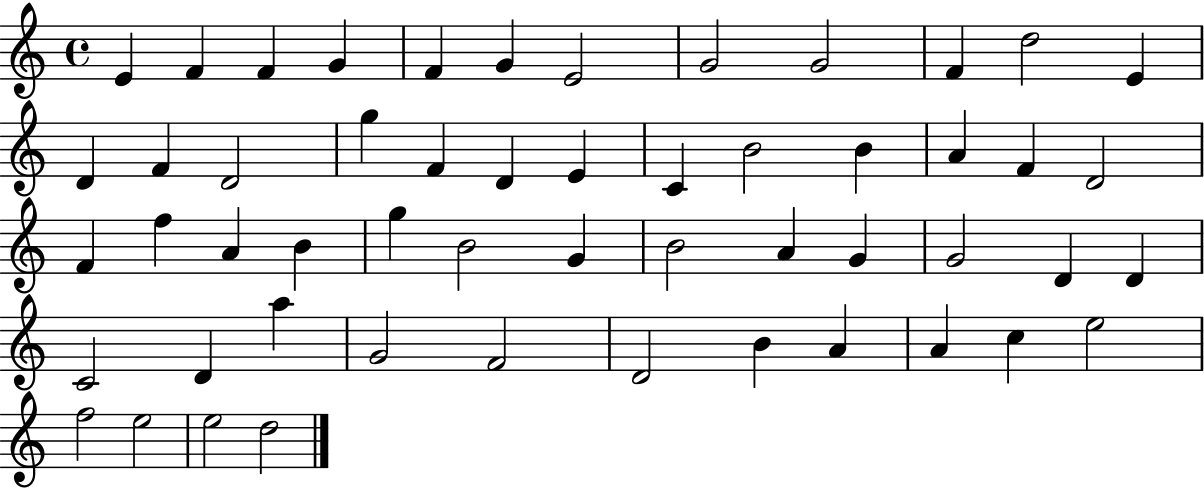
E4/q F4/q F4/q G4/q F4/q G4/q E4/h G4/h G4/h F4/q D5/h E4/q D4/q F4/q D4/h G5/q F4/q D4/q E4/q C4/q B4/h B4/q A4/q F4/q D4/h F4/q F5/q A4/q B4/q G5/q B4/h G4/q B4/h A4/q G4/q G4/h D4/q D4/q C4/h D4/q A5/q G4/h F4/h D4/h B4/q A4/q A4/q C5/q E5/h F5/h E5/h E5/h D5/h